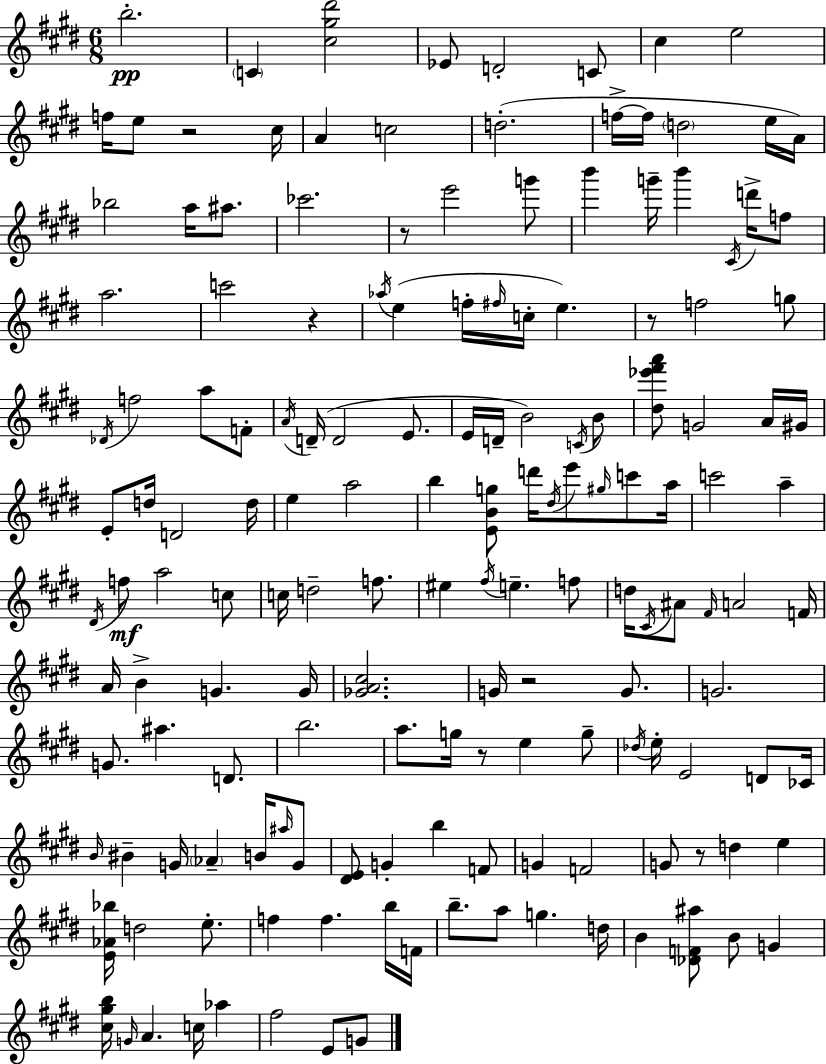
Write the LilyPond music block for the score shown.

{
  \clef treble
  \numericTimeSignature
  \time 6/8
  \key e \major
  b''2.-.\pp | \parenthesize c'4 <cis'' gis'' dis'''>2 | ees'8 d'2-. c'8 | cis''4 e''2 | \break f''16 e''8 r2 cis''16 | a'4 c''2 | d''2.-.( | f''16->~ f''16 \parenthesize d''2 e''16 a'16) | \break bes''2 a''16 ais''8. | ces'''2. | r8 e'''2 g'''8 | b'''4 g'''16-- b'''4 \acciaccatura { cis'16 } d'''16-> f''8 | \break a''2. | c'''2 r4 | \acciaccatura { aes''16 }( e''4 f''16-. \grace { fis''16 } c''16-. e''4.) | r8 f''2 g''8 | \break \acciaccatura { des'16 } f''2 a''8 f'8-. | \acciaccatura { a'16 } d'16--( d'2 e'8. | e'16 d'16-- b'2) \acciaccatura { c'16 } b'8 | <dis'' ees''' fis''' a'''>8 g'2 a'16 gis'16 | \break e'8-. d''16 d'2 d''16 | e''4 a''2 | b''4 <e' b' g''>8 d'''16 \acciaccatura { dis''16 } e'''8 \grace { gis''16 } c'''8 a''16 | c'''2 a''4-- | \break \acciaccatura { dis'16 } f''8\mf a''2 c''8 | c''16 d''2-- f''8. | eis''4 \acciaccatura { fis''16 } e''4.-- f''8 | d''16 \acciaccatura { cis'16 } ais'8 \grace { fis'16 } a'2 f'16 | \break a'16 b'4-> g'4. g'16 | <ges' a' cis''>2. | g'16 r2 g'8. | g'2. | \break g'8. ais''4. d'8. | b''2. | a''8. g''16 r8 e''4 g''8-- | \acciaccatura { des''16 } e''16-. e'2 d'8 ces'16 | \break \grace { b'16 } bis'4-- g'16 \parenthesize aes'4-- b'16 \grace { ais''16 } g'8 | <dis' e'>8 g'4-. b''4 f'8 | g'4 f'2 | g'8 r8 d''4 e''4 | \break <e' aes' bes''>16 d''2 e''8.-. | f''4 f''4. b''16 f'16 | b''8.-- a''8 g''4. d''16 | b'4 <des' f' ais''>8 b'8 g'4 | \break <cis'' gis'' b''>16 \grace { g'16 } a'4. c''16 aes''4 | fis''2 e'8 g'8 | \bar "|."
}